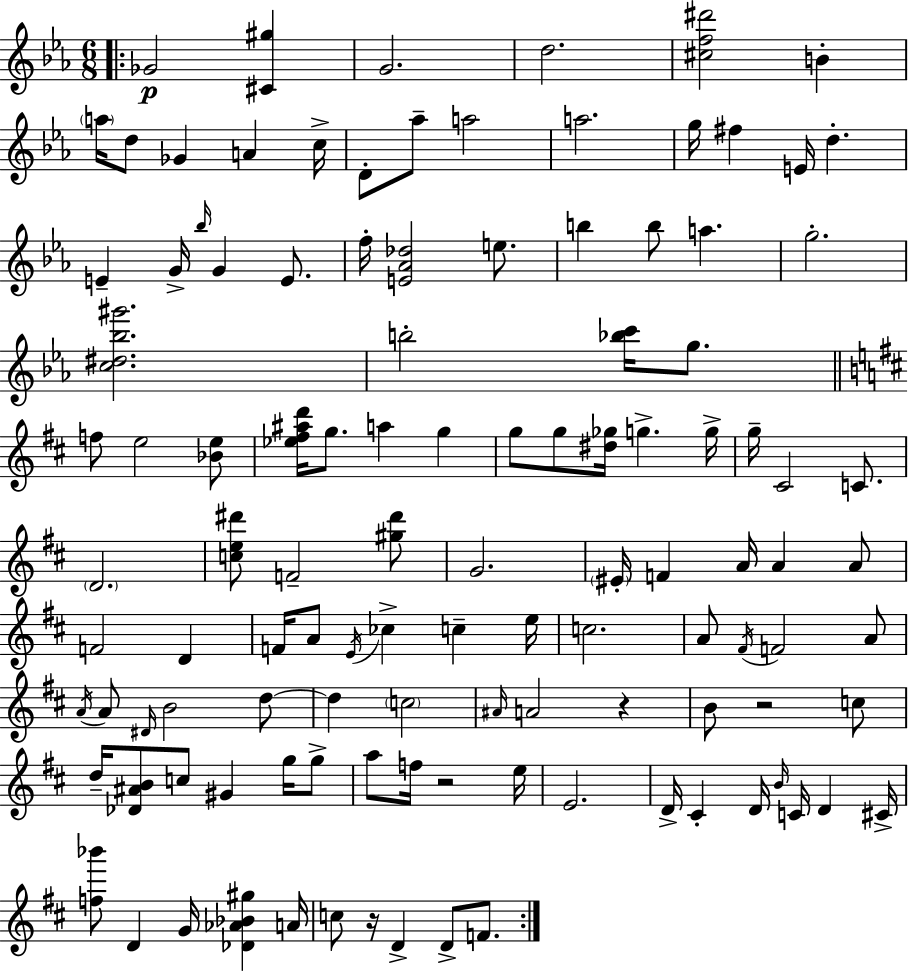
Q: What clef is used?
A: treble